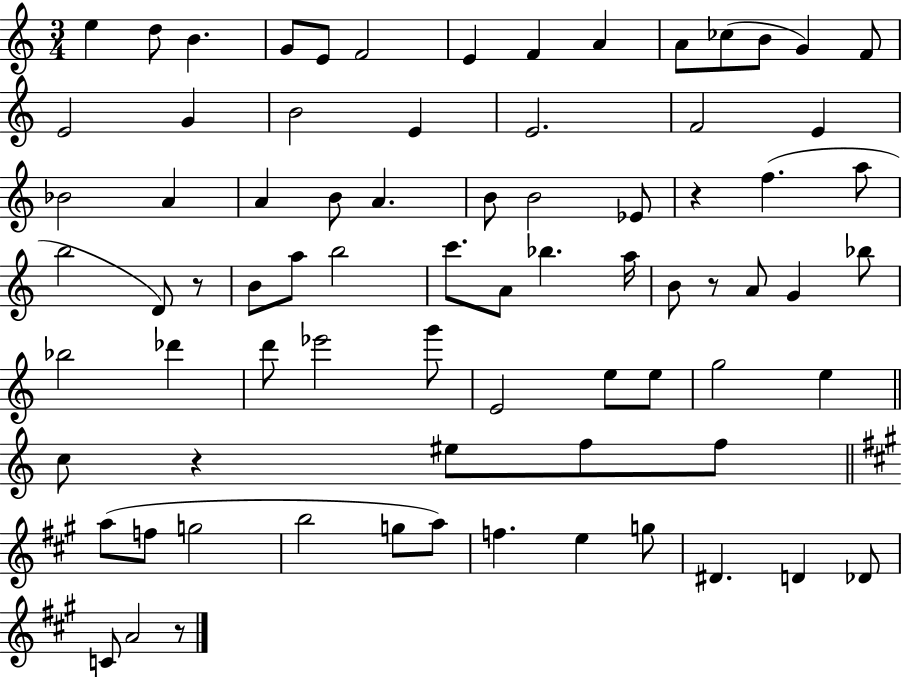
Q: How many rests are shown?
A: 5